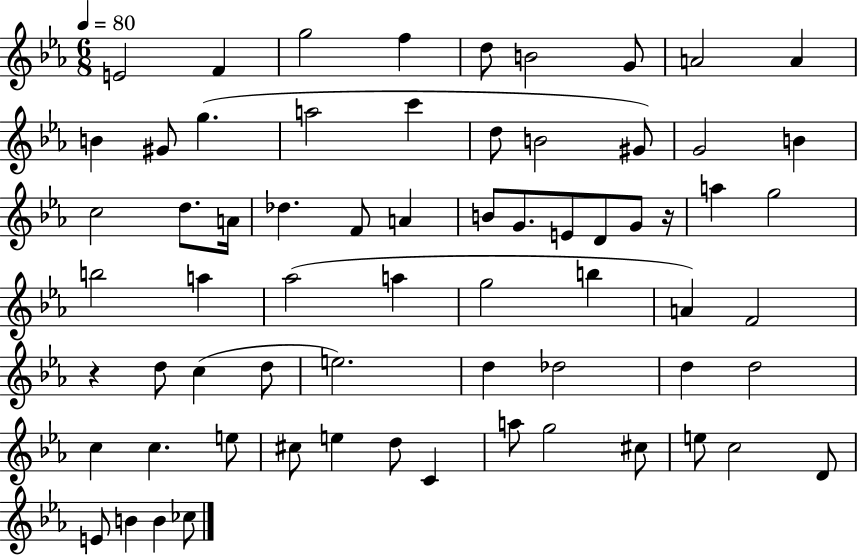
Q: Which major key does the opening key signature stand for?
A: Eb major